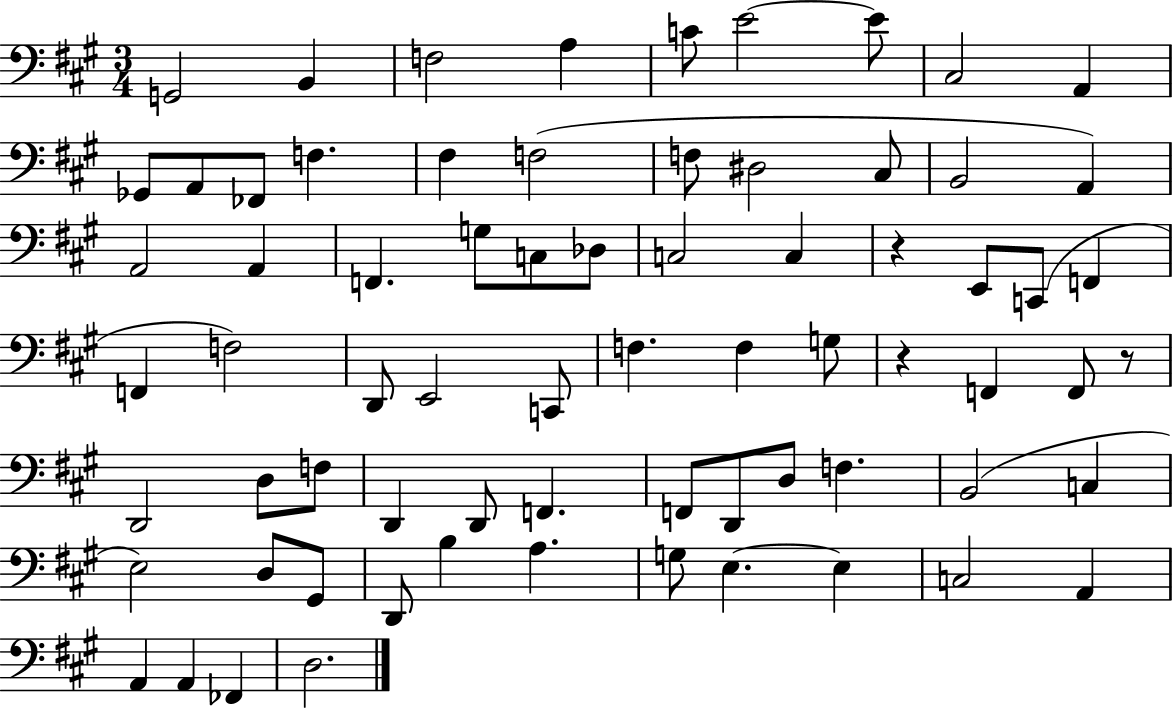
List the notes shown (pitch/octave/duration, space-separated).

G2/h B2/q F3/h A3/q C4/e E4/h E4/e C#3/h A2/q Gb2/e A2/e Fb2/e F3/q. F#3/q F3/h F3/e D#3/h C#3/e B2/h A2/q A2/h A2/q F2/q. G3/e C3/e Db3/e C3/h C3/q R/q E2/e C2/e F2/q F2/q F3/h D2/e E2/h C2/e F3/q. F3/q G3/e R/q F2/q F2/e R/e D2/h D3/e F3/e D2/q D2/e F2/q. F2/e D2/e D3/e F3/q. B2/h C3/q E3/h D3/e G#2/e D2/e B3/q A3/q. G3/e E3/q. E3/q C3/h A2/q A2/q A2/q Fb2/q D3/h.